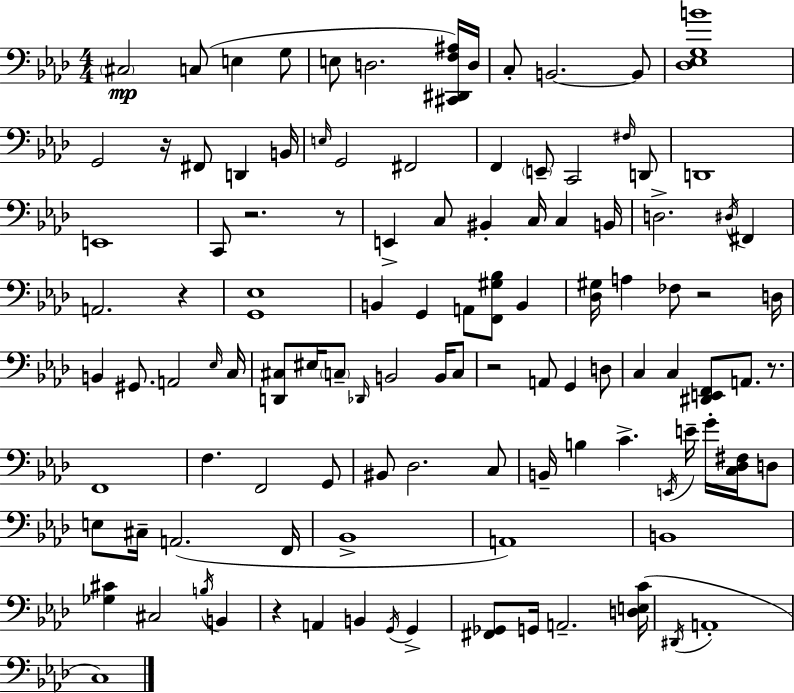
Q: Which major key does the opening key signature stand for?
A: Ab major